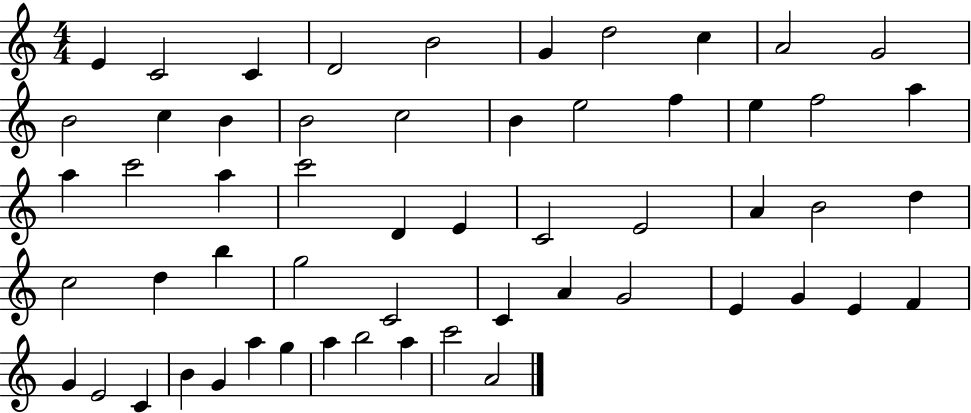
X:1
T:
M:4/4
L:1/8
K:C
E2 C4 C2 | D4 B4 | G2 d4 c2 | A4 G4 |
B4 c2 B2 | B4 c4 | B2 e4 f2 | e2 f4 a2 |
a2 c'4 a2 | c'4 D2 E2 | C4 E4 | A2 B4 d2 |
c4 d2 b2 | g4 C4 | C2 A2 G4 | E2 G2 E2 F2 |
G2 E4 C2 | B2 G2 a2 g2 | a2 b4 a2 | c'4 A4 |]